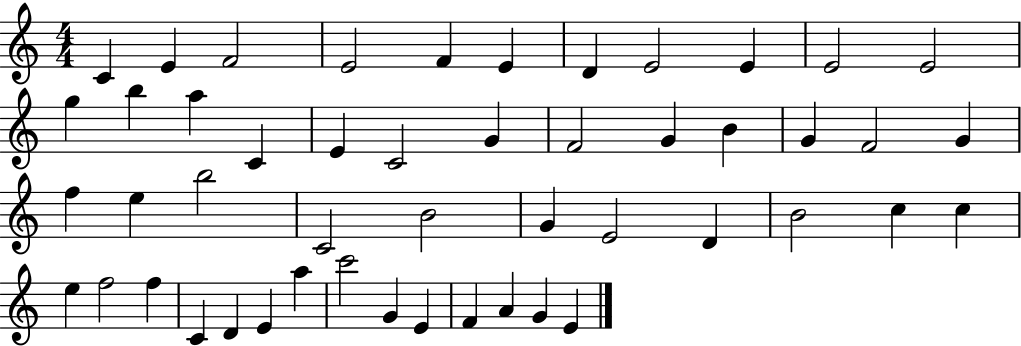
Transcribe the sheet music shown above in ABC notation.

X:1
T:
M:4/4
L:1/8
K:C
C2 E2 F4 | E4 F2 E2 | D2 E4 E2 | E4 E4 |
g2 b2 a2 C2 | E2 C4 G2 | F4 G2 B2 | G2 F4 G2 |
f2 e2 b4 | C4 B4 | G2 E4 D2 | B4 c2 c2 |
e2 f4 f2 | C2 D2 E2 a2 | c'4 G2 E2 | F2 A2 G2 E2 |]